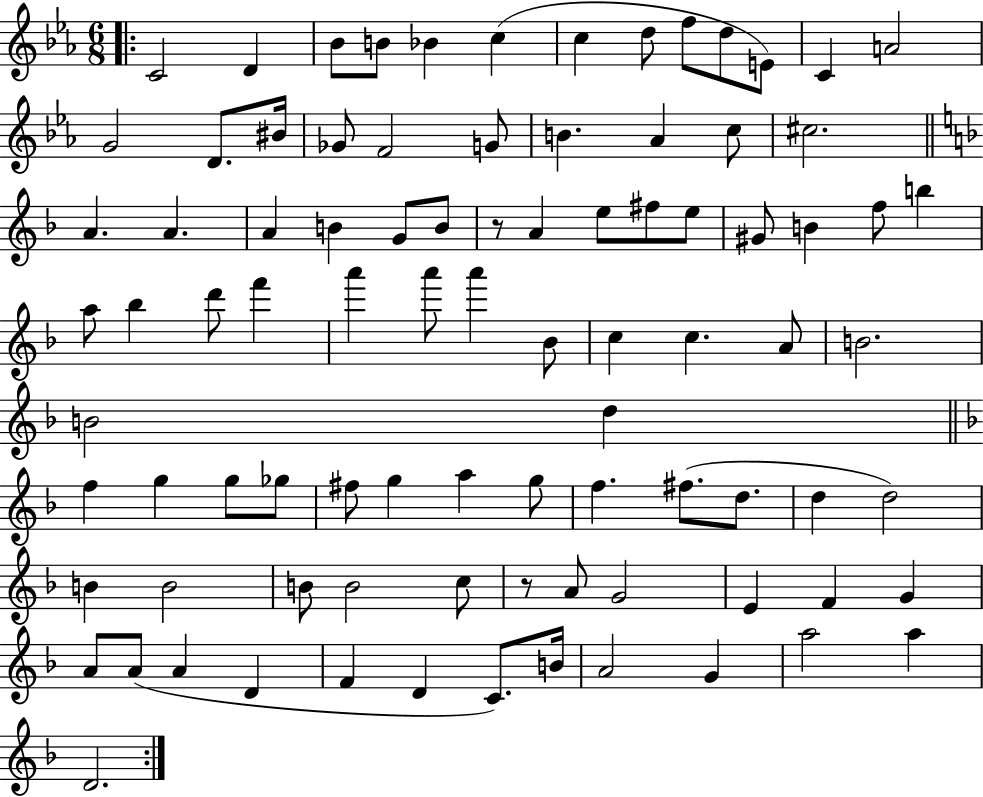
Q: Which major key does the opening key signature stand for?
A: Eb major